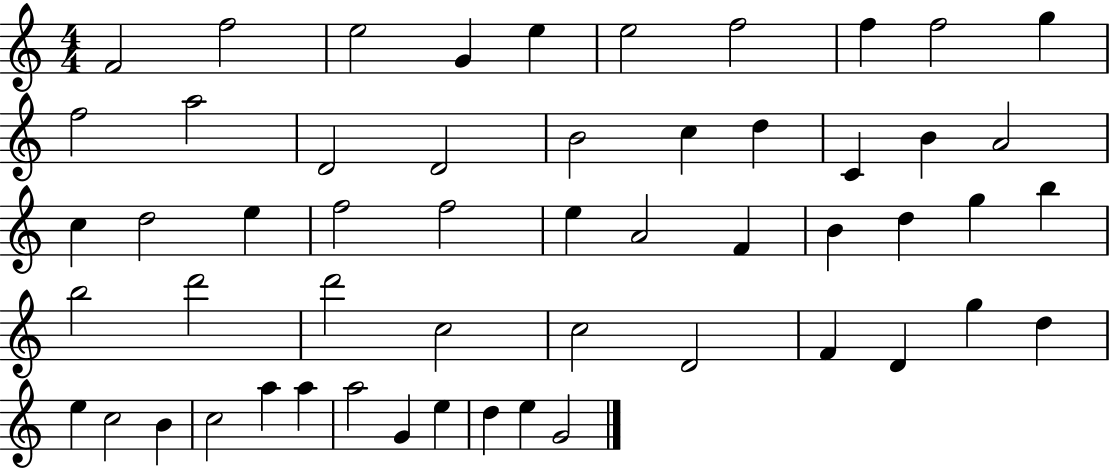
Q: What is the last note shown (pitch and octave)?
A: G4